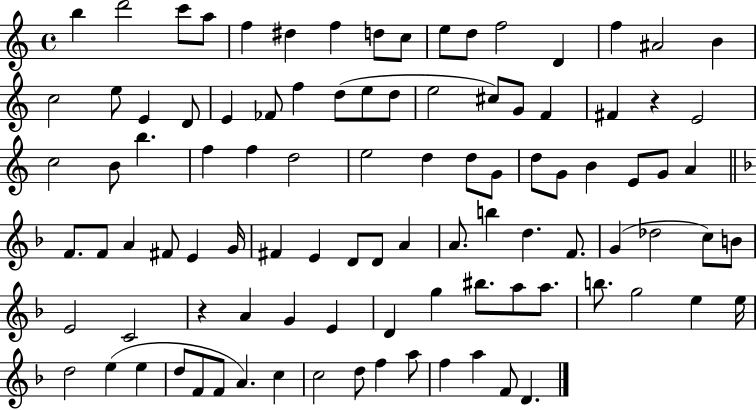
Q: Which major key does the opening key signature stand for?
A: C major